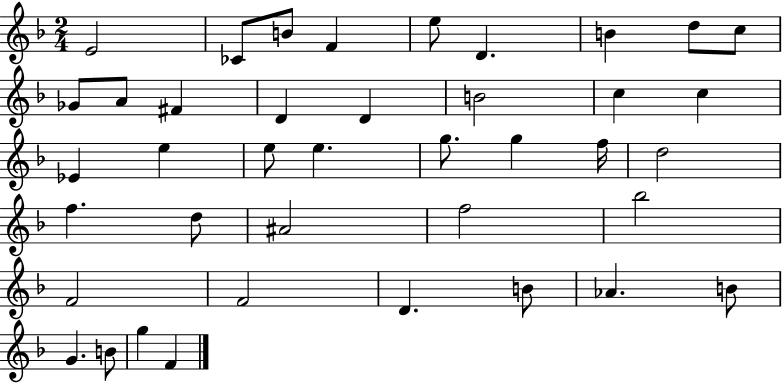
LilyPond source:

{
  \clef treble
  \numericTimeSignature
  \time 2/4
  \key f \major
  e'2 | ces'8 b'8 f'4 | e''8 d'4. | b'4 d''8 c''8 | \break ges'8 a'8 fis'4 | d'4 d'4 | b'2 | c''4 c''4 | \break ees'4 e''4 | e''8 e''4. | g''8. g''4 f''16 | d''2 | \break f''4. d''8 | ais'2 | f''2 | bes''2 | \break f'2 | f'2 | d'4. b'8 | aes'4. b'8 | \break g'4. b'8 | g''4 f'4 | \bar "|."
}